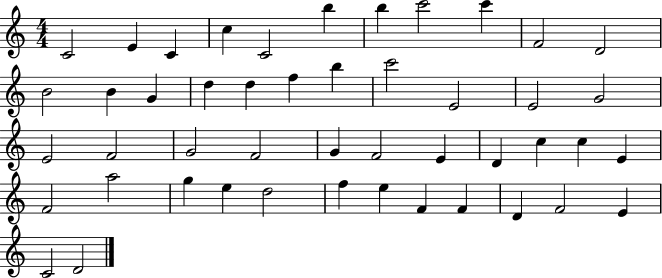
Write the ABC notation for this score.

X:1
T:
M:4/4
L:1/8
K:C
C4 E2 C2 | c2 C4 b2 | b2 c'4 c'2 | F4 D4 |
B4 B2 G2 | d2 d2 f2 b2 | c'4 E4 | E4 G4 |
E4 F4 | G4 F4 | G2 F4 E2 | D2 c2 c2 E2 |
F4 a4 | g2 e2 d4 | f2 e2 F2 F2 | D2 F4 E2 |
C4 D4 |]